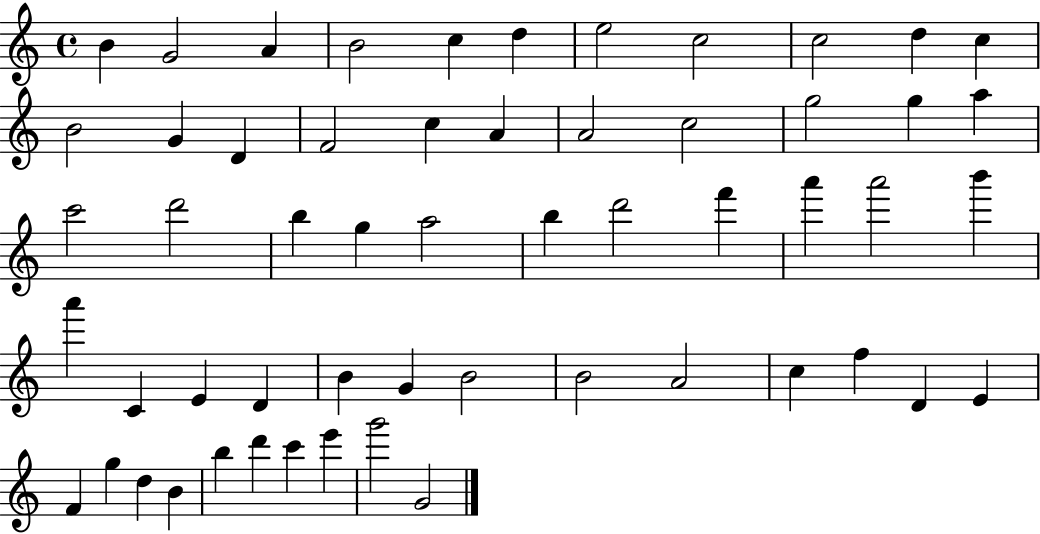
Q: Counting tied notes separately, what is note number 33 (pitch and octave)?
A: B6